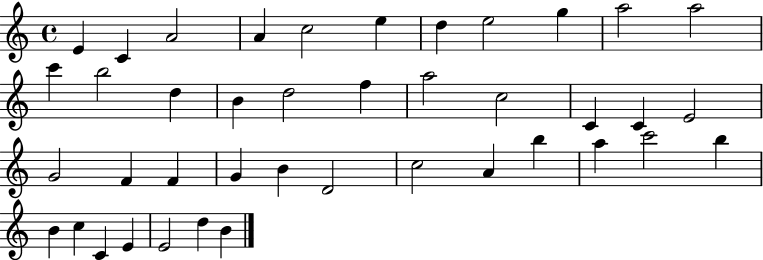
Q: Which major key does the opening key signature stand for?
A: C major